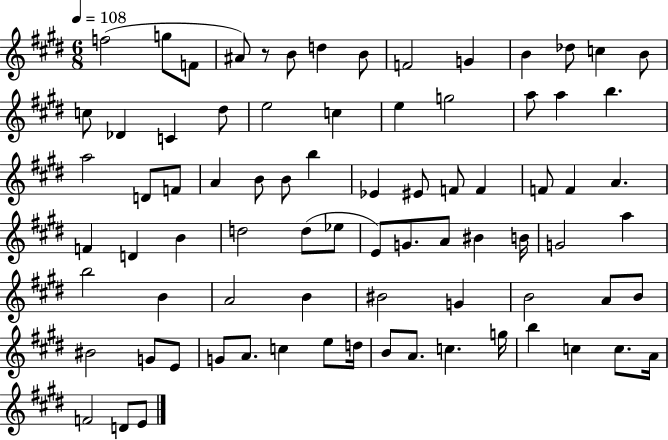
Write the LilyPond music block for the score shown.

{
  \clef treble
  \numericTimeSignature
  \time 6/8
  \key e \major
  \tempo 4 = 108
  f''2( g''8 f'8 | ais'8) r8 b'8 d''4 b'8 | f'2 g'4 | b'4 des''8 c''4 b'8 | \break c''8 des'4 c'4 dis''8 | e''2 c''4 | e''4 g''2 | a''8 a''4 b''4. | \break a''2 d'8 f'8 | a'4 b'8 b'8 b''4 | ees'4 eis'8 f'8 f'4 | f'8 f'4 a'4. | \break f'4 d'4 b'4 | d''2 d''8( ees''8 | e'8) g'8. a'8 bis'4 b'16 | g'2 a''4 | \break b''2 b'4 | a'2 b'4 | bis'2 g'4 | b'2 a'8 b'8 | \break bis'2 g'8 e'8 | g'8 a'8. c''4 e''8 d''16 | b'8 a'8. c''4. g''16 | b''4 c''4 c''8. a'16 | \break f'2 d'8 e'8 | \bar "|."
}